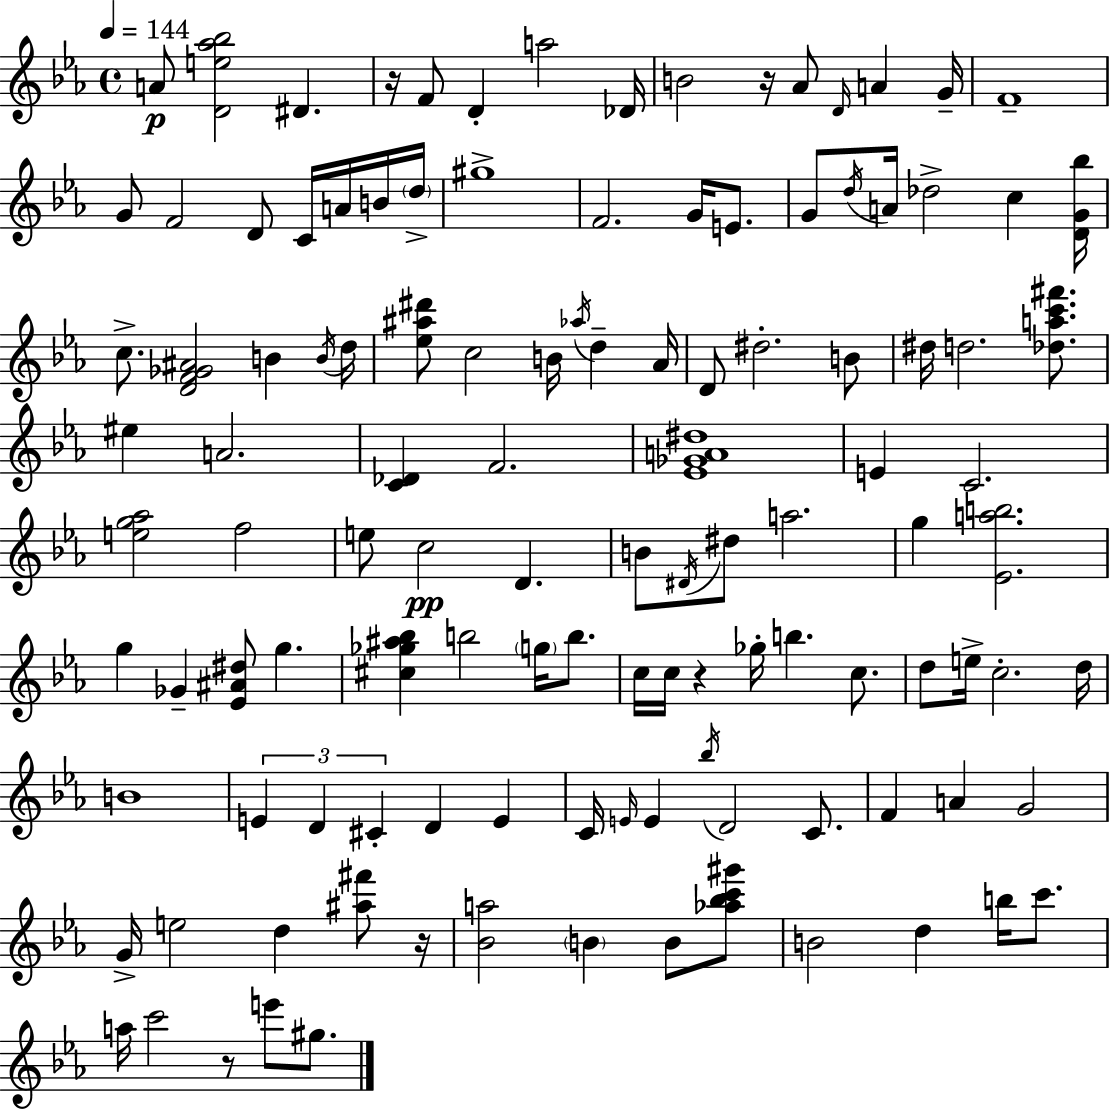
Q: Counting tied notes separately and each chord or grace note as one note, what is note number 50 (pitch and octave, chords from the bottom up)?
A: [C4,Db4]